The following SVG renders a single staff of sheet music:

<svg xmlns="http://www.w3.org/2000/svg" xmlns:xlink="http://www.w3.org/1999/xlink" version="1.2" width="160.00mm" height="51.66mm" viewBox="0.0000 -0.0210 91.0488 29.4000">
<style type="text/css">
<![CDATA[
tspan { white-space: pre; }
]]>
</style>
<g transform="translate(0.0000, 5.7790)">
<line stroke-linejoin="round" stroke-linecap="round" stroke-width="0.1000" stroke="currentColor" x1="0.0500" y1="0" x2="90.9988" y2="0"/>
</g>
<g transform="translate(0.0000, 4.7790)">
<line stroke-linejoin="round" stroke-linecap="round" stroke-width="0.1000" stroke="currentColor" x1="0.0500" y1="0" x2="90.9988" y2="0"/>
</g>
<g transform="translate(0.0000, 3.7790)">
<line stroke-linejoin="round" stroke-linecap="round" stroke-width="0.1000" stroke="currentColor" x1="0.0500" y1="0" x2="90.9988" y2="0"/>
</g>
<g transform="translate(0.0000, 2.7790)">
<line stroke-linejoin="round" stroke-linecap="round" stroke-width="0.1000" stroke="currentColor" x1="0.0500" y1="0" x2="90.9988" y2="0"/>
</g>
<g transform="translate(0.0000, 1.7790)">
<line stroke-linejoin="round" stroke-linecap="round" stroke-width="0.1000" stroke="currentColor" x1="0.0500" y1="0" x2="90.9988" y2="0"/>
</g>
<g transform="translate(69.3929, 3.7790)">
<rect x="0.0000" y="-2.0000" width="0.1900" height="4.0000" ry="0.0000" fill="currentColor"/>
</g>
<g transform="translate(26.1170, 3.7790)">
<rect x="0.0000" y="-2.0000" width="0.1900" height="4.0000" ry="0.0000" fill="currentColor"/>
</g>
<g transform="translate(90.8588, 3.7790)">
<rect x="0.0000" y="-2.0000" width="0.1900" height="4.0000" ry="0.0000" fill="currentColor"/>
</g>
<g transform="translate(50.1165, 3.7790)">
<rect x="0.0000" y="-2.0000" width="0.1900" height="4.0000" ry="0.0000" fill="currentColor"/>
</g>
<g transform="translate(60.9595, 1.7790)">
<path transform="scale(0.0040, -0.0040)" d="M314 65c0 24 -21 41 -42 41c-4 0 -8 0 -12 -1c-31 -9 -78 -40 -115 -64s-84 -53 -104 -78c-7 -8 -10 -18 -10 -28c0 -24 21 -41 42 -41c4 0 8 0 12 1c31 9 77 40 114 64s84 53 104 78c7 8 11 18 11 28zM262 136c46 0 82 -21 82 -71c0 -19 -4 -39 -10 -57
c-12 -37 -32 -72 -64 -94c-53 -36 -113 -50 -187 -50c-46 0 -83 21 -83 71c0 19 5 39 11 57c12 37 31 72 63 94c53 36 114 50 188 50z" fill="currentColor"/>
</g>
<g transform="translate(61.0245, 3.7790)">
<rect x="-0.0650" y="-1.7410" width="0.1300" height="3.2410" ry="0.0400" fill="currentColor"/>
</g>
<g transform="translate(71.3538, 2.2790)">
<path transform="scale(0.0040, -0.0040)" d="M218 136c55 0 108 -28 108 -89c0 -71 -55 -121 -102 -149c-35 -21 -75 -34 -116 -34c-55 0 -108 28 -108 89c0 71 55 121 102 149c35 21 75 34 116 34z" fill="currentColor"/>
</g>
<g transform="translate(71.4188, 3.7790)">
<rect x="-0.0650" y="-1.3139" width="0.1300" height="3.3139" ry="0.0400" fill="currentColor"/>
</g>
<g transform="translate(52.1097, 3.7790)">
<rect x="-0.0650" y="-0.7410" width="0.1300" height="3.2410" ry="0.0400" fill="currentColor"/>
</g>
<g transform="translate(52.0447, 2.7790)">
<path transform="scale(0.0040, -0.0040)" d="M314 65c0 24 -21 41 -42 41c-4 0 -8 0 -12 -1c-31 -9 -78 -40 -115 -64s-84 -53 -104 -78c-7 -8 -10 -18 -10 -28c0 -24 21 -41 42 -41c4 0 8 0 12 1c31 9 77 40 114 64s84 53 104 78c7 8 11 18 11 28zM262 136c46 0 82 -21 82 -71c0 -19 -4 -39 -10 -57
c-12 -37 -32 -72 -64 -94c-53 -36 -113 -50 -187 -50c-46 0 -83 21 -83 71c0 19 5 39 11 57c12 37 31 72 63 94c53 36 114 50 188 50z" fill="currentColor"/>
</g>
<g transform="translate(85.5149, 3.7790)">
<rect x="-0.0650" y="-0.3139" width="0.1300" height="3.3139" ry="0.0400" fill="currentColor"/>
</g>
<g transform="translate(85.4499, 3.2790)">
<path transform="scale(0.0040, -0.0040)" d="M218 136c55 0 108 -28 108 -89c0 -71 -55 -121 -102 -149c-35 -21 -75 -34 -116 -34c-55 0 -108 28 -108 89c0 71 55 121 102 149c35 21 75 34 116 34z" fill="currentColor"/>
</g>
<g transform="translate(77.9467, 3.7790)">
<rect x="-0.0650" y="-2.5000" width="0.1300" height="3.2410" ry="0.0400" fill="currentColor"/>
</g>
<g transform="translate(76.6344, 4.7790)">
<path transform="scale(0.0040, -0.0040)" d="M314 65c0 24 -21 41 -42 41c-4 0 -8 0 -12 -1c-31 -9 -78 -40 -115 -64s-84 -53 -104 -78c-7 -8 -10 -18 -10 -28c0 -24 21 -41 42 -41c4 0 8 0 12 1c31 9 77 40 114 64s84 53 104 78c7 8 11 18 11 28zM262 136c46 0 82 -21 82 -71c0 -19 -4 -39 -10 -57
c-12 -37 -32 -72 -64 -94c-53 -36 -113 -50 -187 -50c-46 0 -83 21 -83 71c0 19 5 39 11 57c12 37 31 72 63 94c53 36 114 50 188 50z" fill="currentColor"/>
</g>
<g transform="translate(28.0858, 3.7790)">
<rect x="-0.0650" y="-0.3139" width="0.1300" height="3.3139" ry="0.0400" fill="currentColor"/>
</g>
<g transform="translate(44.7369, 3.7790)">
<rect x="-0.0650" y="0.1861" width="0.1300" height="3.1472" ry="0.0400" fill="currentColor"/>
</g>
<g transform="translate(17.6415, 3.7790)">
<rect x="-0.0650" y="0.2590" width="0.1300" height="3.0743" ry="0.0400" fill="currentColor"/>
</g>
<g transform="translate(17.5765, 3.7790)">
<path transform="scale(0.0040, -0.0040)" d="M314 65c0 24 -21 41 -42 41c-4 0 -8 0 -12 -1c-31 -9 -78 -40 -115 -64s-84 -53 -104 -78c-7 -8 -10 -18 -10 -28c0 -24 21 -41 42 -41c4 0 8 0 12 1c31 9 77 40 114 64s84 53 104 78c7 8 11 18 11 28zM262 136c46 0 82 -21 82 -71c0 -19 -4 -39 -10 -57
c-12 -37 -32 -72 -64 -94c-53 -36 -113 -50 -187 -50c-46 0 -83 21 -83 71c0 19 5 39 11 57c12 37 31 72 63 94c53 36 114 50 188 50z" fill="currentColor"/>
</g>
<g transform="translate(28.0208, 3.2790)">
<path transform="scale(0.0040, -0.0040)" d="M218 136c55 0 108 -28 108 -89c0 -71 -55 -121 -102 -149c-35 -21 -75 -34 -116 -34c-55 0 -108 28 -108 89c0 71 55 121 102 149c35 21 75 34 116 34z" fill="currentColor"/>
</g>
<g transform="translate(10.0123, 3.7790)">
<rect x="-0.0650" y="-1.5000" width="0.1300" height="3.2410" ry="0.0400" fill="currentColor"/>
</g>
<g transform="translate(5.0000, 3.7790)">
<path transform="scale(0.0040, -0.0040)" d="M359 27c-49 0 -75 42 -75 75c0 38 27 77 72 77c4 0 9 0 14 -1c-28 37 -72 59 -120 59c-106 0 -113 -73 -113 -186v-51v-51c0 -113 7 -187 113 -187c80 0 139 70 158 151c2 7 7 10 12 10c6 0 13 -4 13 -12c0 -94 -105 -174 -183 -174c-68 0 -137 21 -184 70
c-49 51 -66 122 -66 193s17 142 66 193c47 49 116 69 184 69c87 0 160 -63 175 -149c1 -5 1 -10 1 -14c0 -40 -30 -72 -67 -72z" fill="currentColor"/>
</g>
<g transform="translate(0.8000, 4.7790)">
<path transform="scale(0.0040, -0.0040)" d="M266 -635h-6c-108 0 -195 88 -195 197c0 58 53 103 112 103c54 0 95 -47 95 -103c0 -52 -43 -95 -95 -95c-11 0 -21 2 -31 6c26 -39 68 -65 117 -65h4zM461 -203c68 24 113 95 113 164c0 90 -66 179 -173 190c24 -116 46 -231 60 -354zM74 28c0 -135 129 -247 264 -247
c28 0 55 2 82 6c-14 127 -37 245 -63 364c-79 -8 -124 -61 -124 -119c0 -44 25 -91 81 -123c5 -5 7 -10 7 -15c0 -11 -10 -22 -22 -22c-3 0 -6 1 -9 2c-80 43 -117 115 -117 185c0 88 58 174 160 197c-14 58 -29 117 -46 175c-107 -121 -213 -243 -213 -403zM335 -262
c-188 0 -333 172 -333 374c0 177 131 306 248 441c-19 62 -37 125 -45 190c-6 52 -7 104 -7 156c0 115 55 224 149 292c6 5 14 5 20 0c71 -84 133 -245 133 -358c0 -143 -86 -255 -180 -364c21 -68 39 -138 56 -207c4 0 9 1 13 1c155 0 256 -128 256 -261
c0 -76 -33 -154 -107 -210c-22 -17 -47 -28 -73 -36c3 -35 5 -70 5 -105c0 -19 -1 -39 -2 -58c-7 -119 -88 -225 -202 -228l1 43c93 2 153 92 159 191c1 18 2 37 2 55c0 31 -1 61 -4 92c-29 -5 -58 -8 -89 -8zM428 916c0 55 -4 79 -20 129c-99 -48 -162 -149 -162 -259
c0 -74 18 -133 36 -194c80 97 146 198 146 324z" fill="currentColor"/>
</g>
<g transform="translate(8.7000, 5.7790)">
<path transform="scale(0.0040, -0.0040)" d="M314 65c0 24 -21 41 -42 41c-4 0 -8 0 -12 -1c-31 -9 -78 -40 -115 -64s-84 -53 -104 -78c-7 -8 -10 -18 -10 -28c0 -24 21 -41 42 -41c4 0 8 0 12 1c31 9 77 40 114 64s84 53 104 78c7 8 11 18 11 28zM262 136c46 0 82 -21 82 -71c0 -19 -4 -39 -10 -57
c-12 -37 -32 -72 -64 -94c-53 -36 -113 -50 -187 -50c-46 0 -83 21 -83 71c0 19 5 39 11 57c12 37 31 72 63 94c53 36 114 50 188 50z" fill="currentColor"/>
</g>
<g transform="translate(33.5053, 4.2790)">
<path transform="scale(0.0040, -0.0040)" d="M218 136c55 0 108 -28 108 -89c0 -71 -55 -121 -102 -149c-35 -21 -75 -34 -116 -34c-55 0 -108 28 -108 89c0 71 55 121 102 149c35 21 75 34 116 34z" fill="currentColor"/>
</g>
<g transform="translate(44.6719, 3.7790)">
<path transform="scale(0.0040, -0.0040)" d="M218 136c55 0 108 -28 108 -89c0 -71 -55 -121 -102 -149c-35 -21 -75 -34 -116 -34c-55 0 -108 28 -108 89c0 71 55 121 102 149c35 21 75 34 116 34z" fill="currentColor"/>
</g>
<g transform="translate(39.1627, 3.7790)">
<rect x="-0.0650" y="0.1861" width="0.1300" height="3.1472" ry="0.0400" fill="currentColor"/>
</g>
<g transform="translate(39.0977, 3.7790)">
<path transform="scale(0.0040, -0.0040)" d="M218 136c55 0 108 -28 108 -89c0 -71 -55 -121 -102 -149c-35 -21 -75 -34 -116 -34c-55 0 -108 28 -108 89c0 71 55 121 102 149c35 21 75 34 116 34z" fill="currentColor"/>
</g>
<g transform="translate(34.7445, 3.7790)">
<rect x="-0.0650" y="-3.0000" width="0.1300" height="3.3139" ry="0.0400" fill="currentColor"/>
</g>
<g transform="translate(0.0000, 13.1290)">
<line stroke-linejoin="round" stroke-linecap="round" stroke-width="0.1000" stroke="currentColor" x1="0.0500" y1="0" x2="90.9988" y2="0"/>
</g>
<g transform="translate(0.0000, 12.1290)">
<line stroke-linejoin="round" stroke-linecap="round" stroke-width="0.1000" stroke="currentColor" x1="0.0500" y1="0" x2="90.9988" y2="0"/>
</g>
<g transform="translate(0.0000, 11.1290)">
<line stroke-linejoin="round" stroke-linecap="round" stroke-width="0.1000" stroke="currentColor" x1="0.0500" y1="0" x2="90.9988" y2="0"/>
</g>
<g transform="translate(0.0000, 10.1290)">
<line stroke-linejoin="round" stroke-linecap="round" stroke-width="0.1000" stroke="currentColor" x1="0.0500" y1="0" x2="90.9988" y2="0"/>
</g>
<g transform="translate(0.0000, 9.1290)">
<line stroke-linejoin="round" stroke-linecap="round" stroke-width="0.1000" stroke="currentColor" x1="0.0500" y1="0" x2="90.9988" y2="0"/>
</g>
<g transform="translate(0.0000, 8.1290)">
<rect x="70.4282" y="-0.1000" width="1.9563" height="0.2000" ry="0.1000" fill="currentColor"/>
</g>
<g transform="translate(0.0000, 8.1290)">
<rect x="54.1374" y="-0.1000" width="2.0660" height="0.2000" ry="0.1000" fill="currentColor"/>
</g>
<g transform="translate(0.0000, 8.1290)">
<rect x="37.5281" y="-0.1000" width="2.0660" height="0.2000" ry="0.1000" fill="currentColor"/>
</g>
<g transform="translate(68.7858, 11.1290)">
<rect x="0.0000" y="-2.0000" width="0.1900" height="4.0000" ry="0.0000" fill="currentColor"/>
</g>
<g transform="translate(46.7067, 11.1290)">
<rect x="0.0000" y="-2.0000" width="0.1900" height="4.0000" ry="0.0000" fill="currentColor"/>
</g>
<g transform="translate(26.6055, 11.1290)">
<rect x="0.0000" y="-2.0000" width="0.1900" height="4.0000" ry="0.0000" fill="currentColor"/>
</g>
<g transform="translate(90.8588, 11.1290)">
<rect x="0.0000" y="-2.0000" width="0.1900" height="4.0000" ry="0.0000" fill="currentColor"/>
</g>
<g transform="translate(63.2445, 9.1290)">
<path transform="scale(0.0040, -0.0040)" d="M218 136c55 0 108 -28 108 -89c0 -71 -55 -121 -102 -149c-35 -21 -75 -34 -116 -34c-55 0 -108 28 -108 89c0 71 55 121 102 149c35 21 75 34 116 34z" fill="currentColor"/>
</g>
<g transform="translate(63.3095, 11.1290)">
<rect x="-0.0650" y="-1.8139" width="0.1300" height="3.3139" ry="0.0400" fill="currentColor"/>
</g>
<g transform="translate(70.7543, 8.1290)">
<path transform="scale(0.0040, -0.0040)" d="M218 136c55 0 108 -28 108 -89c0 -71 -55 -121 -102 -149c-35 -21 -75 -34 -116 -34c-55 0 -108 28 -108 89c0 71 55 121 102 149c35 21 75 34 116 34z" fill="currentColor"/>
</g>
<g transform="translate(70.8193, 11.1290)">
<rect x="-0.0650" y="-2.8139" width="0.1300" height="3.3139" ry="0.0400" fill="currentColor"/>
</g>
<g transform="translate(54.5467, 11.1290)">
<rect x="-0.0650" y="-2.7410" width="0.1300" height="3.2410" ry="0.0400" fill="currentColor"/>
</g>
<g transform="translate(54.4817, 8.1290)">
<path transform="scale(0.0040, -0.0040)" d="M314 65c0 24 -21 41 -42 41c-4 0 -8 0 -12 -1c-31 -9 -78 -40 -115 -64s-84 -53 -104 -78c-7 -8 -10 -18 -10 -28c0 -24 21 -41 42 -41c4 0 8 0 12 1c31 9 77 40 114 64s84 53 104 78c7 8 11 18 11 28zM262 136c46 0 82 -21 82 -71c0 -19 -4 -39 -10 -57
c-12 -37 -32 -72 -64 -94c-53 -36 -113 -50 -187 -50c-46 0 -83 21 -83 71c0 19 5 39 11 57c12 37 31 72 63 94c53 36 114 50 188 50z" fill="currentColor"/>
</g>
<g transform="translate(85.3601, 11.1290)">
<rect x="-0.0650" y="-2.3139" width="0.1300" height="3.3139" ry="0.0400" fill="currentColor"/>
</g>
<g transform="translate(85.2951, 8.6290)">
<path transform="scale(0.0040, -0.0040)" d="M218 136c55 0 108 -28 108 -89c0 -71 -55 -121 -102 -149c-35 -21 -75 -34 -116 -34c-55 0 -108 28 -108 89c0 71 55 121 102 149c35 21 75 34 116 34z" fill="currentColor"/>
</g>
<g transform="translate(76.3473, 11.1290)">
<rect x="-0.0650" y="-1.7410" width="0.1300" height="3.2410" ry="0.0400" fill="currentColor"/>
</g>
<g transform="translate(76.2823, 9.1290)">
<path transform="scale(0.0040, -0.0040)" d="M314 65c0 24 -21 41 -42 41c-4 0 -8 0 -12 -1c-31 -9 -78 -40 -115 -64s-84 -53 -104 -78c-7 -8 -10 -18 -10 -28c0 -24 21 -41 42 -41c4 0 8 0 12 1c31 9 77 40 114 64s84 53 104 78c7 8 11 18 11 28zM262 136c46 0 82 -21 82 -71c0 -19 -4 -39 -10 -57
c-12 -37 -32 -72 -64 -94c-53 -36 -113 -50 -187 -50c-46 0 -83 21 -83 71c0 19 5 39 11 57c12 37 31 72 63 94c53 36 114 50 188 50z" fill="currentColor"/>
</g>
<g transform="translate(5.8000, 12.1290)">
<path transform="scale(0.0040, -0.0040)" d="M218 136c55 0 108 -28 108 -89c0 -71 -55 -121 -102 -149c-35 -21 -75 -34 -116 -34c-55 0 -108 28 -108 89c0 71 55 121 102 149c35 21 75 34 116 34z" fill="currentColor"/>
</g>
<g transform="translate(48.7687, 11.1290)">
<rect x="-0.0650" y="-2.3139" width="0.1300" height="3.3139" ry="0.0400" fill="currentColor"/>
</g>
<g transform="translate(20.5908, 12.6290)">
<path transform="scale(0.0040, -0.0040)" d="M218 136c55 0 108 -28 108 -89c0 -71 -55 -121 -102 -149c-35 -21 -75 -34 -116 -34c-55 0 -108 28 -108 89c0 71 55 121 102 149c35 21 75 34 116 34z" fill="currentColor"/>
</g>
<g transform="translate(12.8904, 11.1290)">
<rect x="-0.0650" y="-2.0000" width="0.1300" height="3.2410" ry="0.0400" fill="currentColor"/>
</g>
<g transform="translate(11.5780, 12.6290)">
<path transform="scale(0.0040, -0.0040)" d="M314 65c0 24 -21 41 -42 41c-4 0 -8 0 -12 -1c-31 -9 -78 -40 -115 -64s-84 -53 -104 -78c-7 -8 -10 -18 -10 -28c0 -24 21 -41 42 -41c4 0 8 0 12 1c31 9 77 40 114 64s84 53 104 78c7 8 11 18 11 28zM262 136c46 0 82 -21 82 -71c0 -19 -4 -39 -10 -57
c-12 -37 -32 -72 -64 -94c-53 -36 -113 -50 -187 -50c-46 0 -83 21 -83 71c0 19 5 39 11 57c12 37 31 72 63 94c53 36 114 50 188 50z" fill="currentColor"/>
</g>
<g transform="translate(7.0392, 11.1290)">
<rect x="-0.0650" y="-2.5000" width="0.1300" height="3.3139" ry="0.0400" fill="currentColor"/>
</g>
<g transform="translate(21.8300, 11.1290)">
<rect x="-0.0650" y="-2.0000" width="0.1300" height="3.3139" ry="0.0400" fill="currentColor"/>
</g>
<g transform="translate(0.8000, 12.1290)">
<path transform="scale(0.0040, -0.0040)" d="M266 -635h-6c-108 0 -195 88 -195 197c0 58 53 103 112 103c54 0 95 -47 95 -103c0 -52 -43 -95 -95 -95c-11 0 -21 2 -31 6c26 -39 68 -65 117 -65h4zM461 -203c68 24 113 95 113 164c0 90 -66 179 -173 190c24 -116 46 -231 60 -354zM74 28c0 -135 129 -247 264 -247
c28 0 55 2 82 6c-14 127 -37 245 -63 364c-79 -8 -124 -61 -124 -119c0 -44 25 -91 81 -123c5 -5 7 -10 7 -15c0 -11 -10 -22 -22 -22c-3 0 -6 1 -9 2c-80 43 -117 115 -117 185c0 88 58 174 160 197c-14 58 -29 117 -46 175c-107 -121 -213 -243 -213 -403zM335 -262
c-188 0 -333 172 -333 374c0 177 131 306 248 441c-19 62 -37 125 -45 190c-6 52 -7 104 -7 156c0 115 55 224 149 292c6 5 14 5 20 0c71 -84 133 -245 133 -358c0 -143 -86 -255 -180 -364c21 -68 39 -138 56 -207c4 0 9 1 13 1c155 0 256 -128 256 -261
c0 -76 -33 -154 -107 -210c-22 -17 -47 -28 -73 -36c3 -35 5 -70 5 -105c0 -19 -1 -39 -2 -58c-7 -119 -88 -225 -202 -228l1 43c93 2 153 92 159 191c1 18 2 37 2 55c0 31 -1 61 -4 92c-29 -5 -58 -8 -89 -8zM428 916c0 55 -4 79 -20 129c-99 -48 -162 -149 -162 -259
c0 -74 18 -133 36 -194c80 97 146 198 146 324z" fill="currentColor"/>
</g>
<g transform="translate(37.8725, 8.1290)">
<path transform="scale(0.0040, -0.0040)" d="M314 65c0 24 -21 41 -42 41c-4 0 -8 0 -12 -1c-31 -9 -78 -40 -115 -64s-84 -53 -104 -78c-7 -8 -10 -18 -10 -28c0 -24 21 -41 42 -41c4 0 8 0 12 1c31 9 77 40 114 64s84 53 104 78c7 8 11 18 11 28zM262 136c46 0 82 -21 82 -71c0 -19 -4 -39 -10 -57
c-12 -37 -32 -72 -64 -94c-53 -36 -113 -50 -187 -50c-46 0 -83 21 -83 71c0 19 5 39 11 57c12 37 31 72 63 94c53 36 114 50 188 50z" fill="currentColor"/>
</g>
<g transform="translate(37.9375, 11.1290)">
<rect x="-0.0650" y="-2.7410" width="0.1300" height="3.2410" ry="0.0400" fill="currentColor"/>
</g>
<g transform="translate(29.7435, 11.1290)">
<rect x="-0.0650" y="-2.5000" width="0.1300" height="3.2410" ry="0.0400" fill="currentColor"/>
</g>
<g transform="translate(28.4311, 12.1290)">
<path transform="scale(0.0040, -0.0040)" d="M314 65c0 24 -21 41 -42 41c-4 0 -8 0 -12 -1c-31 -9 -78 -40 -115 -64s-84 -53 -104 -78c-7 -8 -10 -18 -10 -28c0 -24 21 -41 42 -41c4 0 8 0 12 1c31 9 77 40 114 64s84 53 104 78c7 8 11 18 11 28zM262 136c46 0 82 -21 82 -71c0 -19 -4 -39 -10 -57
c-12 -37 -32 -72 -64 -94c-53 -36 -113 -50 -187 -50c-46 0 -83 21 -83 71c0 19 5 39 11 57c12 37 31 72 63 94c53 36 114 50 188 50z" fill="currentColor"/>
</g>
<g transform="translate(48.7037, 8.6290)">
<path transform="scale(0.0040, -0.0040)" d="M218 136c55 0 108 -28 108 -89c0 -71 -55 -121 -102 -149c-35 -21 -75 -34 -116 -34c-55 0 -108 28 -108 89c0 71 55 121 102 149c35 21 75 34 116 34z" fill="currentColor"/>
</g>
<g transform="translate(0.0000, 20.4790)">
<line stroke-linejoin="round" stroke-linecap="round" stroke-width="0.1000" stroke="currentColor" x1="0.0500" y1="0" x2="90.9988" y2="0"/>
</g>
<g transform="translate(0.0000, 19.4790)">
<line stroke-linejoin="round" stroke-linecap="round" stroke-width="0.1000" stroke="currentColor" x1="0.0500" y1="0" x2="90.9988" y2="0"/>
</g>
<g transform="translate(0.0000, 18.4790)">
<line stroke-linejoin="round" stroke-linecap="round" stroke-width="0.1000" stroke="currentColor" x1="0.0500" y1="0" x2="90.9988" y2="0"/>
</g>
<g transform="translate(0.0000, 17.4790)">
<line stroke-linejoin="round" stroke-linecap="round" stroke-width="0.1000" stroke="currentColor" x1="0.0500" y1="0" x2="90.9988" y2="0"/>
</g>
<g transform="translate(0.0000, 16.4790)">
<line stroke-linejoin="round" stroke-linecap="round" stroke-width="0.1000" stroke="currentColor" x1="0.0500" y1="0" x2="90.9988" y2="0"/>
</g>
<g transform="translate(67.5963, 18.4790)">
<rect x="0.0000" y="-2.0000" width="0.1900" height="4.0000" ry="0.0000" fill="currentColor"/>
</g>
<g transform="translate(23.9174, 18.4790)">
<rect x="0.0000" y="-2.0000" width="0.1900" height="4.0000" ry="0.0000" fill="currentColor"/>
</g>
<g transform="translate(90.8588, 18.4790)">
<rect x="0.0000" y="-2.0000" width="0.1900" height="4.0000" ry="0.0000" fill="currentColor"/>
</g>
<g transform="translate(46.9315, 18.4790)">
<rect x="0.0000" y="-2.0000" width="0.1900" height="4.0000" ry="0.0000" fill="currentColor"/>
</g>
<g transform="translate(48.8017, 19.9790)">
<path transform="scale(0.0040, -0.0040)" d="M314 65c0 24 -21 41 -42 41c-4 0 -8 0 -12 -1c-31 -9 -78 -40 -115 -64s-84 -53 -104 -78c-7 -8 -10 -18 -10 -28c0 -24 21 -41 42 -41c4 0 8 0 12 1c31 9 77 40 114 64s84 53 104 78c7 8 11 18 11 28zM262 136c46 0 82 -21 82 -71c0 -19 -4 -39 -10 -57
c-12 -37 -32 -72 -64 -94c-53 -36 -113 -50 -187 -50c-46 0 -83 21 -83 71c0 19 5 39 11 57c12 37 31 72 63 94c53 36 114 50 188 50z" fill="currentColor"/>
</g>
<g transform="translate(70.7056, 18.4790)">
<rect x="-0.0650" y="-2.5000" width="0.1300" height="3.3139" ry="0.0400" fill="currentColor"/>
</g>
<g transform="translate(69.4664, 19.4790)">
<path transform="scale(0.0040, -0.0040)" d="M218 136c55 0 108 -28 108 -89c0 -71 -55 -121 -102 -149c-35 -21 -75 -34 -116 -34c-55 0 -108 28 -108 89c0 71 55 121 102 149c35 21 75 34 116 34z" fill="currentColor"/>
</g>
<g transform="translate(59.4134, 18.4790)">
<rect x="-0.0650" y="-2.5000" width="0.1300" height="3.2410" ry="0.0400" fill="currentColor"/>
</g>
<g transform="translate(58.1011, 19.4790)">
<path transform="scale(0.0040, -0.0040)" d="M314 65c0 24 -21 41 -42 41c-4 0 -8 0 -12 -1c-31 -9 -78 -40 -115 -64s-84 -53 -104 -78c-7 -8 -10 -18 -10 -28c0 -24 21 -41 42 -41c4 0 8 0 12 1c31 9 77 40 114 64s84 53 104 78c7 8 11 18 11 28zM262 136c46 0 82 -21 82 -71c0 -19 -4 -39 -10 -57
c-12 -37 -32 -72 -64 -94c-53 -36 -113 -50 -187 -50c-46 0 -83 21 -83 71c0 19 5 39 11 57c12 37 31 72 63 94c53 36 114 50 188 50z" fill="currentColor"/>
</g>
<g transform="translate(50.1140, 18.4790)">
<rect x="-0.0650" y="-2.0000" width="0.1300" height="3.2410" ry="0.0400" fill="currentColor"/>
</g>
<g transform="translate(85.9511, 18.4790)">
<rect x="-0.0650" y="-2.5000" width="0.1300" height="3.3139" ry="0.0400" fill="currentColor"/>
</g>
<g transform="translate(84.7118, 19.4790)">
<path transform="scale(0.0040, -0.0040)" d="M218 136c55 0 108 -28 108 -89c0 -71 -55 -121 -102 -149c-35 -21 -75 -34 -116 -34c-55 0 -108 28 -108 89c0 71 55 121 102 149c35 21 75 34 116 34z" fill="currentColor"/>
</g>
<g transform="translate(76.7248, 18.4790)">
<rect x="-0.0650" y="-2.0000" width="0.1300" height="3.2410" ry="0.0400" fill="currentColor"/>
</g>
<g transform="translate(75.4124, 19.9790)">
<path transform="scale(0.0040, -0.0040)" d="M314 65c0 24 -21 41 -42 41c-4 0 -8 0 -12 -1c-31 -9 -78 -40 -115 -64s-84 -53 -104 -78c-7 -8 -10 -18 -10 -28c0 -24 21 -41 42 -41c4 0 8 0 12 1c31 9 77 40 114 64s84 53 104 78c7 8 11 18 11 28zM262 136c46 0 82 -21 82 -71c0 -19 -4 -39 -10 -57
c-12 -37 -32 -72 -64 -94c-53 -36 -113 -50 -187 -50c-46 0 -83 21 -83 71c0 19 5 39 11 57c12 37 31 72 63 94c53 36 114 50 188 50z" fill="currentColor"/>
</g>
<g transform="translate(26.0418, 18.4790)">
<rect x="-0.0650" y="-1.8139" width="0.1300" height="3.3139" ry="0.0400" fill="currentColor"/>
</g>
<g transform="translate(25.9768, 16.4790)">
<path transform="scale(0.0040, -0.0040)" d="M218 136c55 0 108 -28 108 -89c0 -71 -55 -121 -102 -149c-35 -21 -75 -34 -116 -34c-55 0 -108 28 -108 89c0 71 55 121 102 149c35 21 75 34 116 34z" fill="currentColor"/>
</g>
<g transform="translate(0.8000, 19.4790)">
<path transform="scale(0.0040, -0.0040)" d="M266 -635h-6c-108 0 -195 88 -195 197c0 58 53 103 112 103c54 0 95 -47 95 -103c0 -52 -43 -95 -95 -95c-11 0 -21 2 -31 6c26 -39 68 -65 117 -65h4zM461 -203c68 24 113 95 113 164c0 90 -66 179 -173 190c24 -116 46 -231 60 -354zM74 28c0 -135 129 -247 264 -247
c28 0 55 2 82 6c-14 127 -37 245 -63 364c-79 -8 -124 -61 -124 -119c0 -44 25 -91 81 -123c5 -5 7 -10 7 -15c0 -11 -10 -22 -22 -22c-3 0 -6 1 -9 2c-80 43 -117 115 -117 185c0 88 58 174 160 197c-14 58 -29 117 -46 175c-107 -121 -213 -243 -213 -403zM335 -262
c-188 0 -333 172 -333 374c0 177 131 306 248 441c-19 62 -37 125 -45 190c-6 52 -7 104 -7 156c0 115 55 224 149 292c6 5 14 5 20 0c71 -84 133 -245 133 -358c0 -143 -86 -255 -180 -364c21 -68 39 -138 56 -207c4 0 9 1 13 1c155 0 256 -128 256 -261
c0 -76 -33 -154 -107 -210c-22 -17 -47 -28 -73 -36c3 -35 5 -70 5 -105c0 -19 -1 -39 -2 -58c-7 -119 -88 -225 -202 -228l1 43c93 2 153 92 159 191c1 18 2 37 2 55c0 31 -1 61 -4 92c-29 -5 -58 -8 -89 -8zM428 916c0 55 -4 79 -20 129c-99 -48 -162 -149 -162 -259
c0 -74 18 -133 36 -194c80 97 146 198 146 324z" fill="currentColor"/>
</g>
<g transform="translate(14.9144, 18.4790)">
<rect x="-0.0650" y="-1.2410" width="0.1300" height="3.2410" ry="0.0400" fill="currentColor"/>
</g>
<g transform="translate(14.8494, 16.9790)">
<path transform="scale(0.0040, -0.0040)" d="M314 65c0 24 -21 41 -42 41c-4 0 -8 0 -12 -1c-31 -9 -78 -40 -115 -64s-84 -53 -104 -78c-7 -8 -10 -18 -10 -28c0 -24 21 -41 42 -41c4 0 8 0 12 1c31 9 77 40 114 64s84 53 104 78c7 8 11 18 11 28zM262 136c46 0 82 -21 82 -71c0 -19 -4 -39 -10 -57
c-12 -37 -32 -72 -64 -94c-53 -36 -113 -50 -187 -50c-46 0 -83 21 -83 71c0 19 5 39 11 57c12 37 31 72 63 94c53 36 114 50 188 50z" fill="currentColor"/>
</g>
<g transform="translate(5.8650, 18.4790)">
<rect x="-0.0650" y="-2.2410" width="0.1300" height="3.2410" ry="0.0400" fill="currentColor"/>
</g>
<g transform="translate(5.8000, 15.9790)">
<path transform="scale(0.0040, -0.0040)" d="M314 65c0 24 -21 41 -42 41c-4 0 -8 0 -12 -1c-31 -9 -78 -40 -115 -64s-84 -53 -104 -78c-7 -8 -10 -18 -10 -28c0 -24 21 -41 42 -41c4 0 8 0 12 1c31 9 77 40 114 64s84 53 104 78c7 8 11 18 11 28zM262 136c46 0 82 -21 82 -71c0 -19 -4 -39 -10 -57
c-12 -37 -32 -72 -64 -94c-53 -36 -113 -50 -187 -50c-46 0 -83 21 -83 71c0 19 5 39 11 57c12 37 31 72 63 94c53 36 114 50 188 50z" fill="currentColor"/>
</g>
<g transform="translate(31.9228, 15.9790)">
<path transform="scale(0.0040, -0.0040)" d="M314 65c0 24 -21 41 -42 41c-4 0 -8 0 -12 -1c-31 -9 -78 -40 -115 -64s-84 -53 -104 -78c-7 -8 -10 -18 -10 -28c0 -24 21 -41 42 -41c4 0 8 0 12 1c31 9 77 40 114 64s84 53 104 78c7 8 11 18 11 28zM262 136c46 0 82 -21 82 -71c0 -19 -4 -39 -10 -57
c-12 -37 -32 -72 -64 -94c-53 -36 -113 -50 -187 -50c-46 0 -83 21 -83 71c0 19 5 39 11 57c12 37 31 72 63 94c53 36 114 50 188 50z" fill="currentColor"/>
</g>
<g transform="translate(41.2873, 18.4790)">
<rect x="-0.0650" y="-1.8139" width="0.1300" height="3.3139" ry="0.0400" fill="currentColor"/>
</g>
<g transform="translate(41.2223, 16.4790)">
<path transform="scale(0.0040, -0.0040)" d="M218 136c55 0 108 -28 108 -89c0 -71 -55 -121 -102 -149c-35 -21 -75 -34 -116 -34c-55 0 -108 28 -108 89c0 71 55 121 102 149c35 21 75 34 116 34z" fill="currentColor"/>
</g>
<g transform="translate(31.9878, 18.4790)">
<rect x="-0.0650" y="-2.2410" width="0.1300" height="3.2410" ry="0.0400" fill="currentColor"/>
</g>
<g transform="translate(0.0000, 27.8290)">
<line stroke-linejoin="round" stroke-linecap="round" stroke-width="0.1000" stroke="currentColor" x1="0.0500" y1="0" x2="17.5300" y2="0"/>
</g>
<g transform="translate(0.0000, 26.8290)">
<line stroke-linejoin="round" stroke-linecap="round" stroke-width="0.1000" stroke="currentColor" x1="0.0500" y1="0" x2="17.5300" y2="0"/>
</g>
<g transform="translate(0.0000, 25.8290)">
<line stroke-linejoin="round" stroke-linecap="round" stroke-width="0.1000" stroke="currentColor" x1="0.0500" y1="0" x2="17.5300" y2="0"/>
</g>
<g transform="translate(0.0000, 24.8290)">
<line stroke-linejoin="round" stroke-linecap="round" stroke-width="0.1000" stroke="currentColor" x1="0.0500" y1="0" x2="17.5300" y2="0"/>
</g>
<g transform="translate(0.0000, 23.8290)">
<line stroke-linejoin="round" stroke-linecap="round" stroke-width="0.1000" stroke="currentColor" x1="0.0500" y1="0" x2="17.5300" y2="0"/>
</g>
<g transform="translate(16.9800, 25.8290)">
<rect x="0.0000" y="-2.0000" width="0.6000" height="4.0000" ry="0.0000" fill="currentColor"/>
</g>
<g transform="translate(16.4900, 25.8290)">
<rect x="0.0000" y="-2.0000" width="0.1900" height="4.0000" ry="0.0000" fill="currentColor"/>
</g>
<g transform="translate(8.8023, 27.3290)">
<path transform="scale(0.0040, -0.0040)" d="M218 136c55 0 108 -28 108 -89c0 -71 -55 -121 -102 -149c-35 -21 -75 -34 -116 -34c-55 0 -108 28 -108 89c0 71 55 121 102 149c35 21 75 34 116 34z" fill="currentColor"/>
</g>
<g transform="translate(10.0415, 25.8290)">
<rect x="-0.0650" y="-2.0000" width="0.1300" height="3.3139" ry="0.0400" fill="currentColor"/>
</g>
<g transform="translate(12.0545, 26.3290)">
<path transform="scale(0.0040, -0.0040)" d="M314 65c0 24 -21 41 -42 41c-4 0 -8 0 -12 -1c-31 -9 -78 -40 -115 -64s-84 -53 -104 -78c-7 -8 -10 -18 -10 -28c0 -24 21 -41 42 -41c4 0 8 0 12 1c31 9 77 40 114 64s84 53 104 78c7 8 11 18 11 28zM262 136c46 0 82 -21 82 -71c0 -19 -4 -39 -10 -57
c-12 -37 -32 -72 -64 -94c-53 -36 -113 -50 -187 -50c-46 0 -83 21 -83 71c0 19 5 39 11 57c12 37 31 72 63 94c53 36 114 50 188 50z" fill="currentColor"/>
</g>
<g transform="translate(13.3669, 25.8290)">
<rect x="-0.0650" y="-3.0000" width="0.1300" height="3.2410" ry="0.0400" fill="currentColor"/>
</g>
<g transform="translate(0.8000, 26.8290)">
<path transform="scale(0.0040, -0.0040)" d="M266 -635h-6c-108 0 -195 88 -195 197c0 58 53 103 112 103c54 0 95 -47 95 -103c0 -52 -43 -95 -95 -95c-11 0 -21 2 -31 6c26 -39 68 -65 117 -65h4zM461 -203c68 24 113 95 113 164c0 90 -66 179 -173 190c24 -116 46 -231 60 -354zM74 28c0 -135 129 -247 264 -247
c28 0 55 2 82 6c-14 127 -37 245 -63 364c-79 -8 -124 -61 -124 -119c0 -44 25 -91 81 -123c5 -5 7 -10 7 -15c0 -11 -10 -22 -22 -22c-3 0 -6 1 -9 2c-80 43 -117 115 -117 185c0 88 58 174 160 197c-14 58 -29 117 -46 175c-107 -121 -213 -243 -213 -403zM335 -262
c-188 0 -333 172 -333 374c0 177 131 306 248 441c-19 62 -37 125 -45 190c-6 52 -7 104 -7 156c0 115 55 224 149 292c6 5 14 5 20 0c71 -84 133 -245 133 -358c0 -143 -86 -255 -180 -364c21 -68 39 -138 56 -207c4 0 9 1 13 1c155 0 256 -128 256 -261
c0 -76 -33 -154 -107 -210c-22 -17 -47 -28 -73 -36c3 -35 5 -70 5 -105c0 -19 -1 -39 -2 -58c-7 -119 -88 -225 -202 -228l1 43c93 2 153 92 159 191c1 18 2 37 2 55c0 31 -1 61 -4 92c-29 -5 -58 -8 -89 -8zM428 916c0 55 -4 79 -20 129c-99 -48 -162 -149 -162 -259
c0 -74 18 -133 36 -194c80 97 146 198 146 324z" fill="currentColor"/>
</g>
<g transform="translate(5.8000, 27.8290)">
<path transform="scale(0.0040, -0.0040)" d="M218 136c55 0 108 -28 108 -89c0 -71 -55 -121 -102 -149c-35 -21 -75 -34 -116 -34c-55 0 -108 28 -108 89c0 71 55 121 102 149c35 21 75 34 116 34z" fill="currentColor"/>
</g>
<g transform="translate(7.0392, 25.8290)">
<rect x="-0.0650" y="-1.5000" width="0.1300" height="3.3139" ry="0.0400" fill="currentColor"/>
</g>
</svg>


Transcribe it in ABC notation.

X:1
T:
M:C
L:1/8
K:C
E4 B4 | c2 A2 B2 B2 | d4 f4 | e2 G4 c2 |
G2 F4 F2 | G4 a4 | g2 a4 f2 | a2 f4 g2 |
g4 e4 | f2 g4 f2 | F4 G4 | G2 F4 G2 |
E2 F2 A4 |]